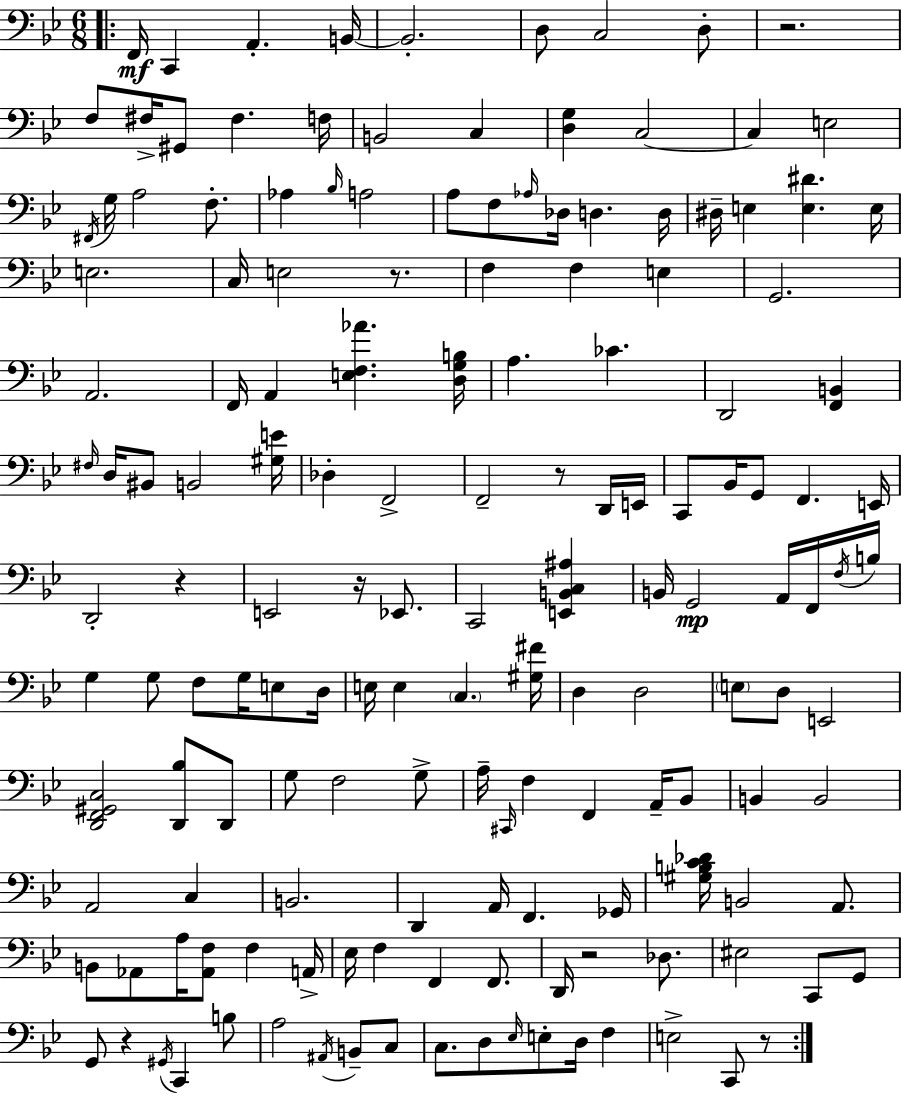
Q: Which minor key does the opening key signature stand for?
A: G minor